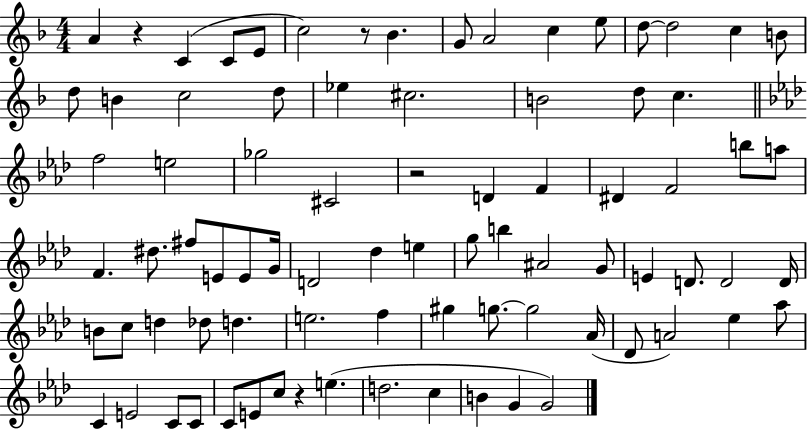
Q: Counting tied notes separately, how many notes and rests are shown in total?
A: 82